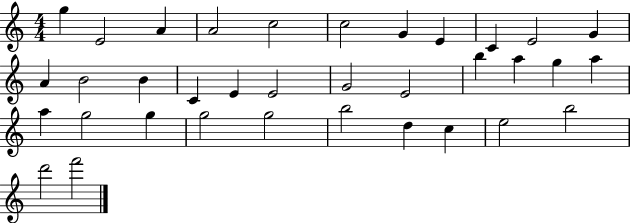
X:1
T:
M:4/4
L:1/8
K:C
g2 E4 A2 | A4 c4 | c4 G2 E2 | C2 E4 G2 |
A2 B4 B2 | C2 E2 E4 | G4 E4 | b2 a2 g2 a2 |
a2 g4 g2 | g4 g4 | b4 d2 c2 | e4 b4 |
d'4 f'4 |]